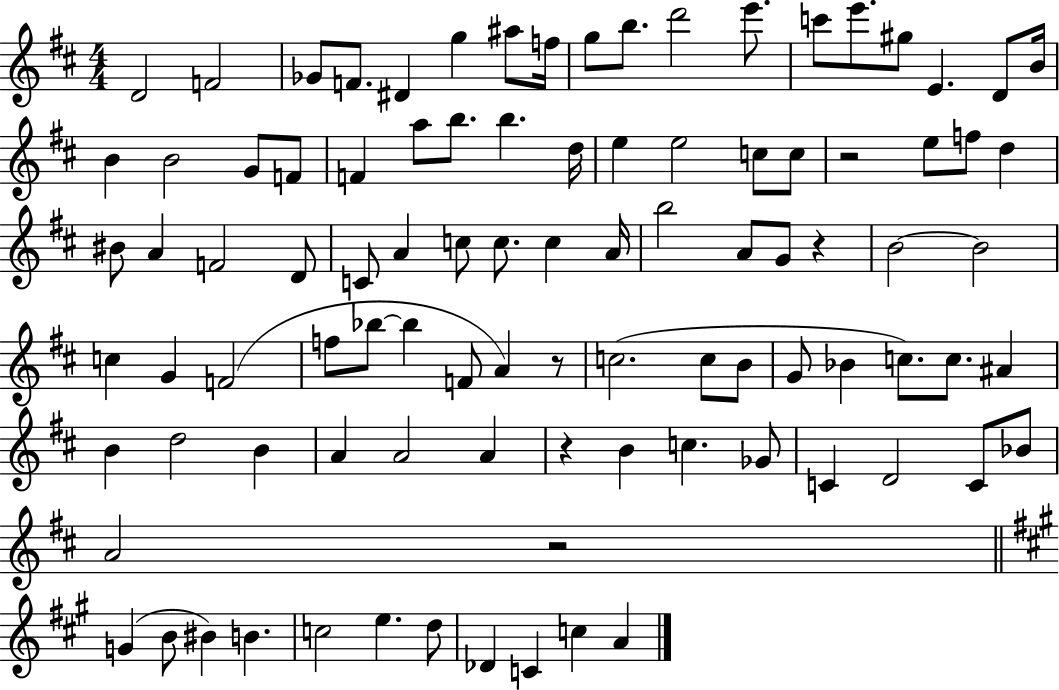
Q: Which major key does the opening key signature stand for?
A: D major